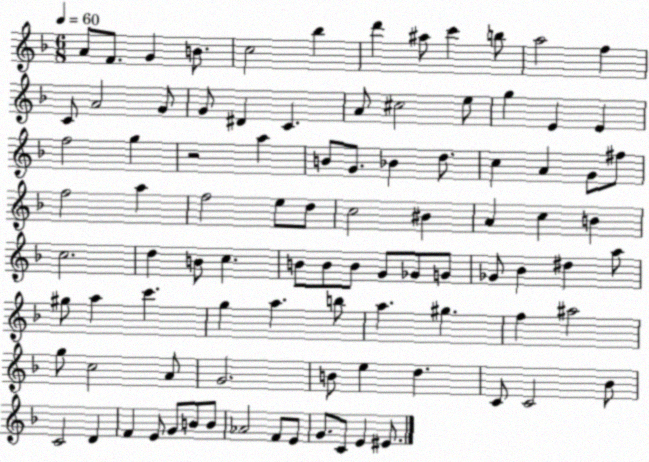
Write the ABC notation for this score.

X:1
T:
M:6/8
L:1/8
Q:1/4=60
K:F
A F3/2 G2 =B3/2 | c4 b2 | d'2 ^a c'2 =b | a4 f2 |
C A4 G | G ^D2 C3 | A ^c4 e | g2 E2 E2 |
f4 g2 | z4 a2 | =B G3/2 _B2 d3/2 | c2 A2 G ^f |
f4 a2 | f4 e d | c4 ^B2 | A2 c2 =B2 |
c6 | d2 =B c3 | =B =B =B G _G =G | _G B2 ^d2 a |
^g a2 c'3 | g2 a3 =b | a3 ^g3 | f2 ^a4 |
g c4 A | G6 | =B e2 d3 | C C4 B |
C4 D2 | F2 E G =B =B | _A4 F E | G3/2 C E2 ^E3/2 |]